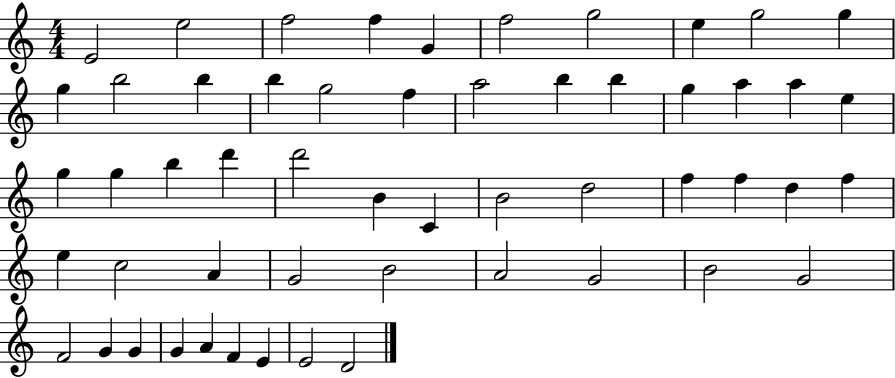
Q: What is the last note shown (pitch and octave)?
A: D4